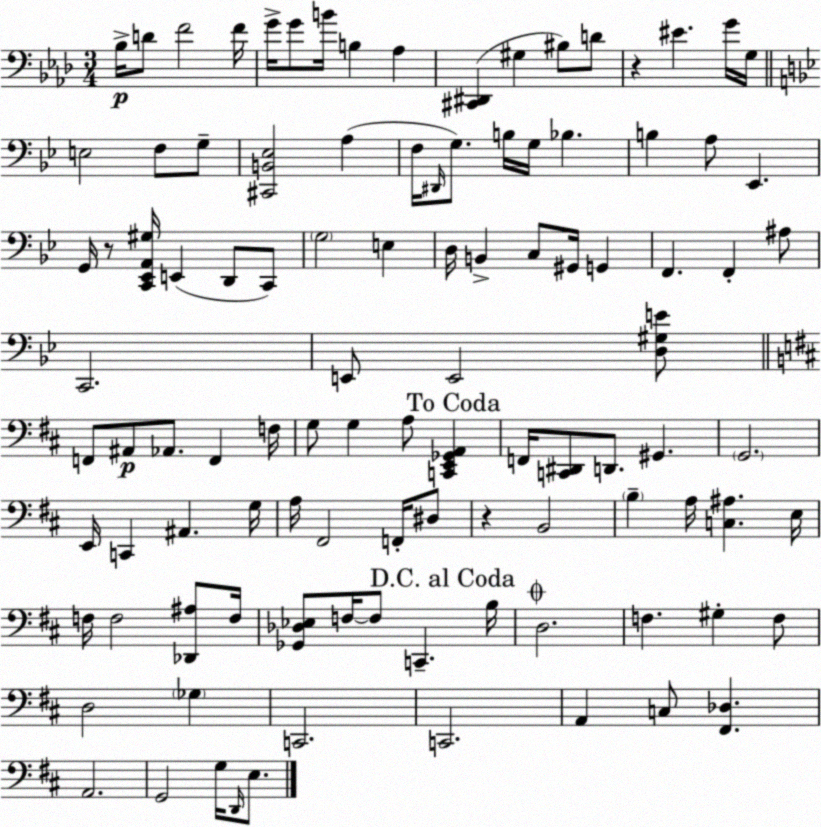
X:1
T:
M:3/4
L:1/8
K:Fm clef=bass
!p!!accent!B,/2 =D F4 F/2 | !accent!G/2 G =B/2 =B,2 A,2 | ([^C,,^D,,]2 ^G,2 ^B,) =D | z2 ^E3 G/2 G,/2 ||
K:Bb clef=bass
=E,4 F, !tenuto!G, | [^C,,=B,,E,]4 (A,2 | F,/2 {^D,,/2} G,3/2) =B,/2 G,/2 _B,3 | =B,2 A, E,,3 |
G,,/2 z [C,,E,,A,,^G,]/2 (=E,,2 D,, C,,) | G,4 =E,2 | D,/2 !accent!=B,,2 C, ^G,,/2 =G,,2 | F,,3 .F,,2 ^A, |
C,,6 | =E,, =E,,4 [D,^G,=E] ||
K:Bm clef=bass
=F,, !p!^A,, _A,,3/2 =F,,2 =F,/2 | G, G,2 A, [=C,,E,,_G,,A,,]2 "^To Coda"| =F,,/2 [=C,,^D,,] =D,,3/2 ^G,,3 | G,,6 |
E,,/2 =C,,2 ^A,,3 G,/2 | A,/2 F,,4 .=F,,/2 ^D, | z2 B,,4 | !tenuto!B,2 A,/2 [=C,^A,]3 E,/2 |
=F,/2 =F,4 [_D,,^A,] =F,/2 | [_G,,_D,_E,] =F,/2- =F, !tenuto!=C,,3 B,/2 "^D.C. al Coda"| !coda!D,6 | =F,3 .^G,2 =F, |
D,4 _G,2 | =C,,6 | =C,,6 | A,,2 =C, [F,,_D,]3 |
A,,6 | G,,4 G,/2 {D,,/2} E,3/2 |]